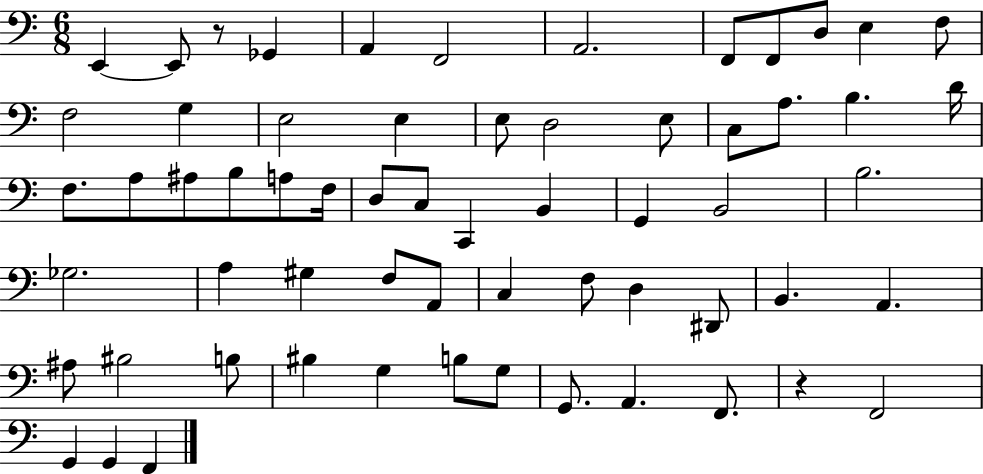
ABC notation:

X:1
T:
M:6/8
L:1/8
K:C clef=bass
E,,2- E,, z _G,,2 | A,,2 F,,4 | A,,6 | F,, F,, D, E,2 F, |
F,4 G,2 | E,4 E,2 | E, D,4 E, | C, A,3/2 B,3 D/2 |
F,3/2 A, ^A, B, =A, F,/2 | D, C, C,,2 B,,2 | G,,2 B,,4 | B,6 |
_G,6 | A,2 ^G,2 F, A,, | C,2 F, D,2 ^D,, | B,,3 A,,3 |
^A, ^B,4 =B, | ^B,2 G,2 =B, G, | G,,3/2 A,,3 F,,3/2 | z2 F,,4 |
G,,2 G,,2 F,,2 |]